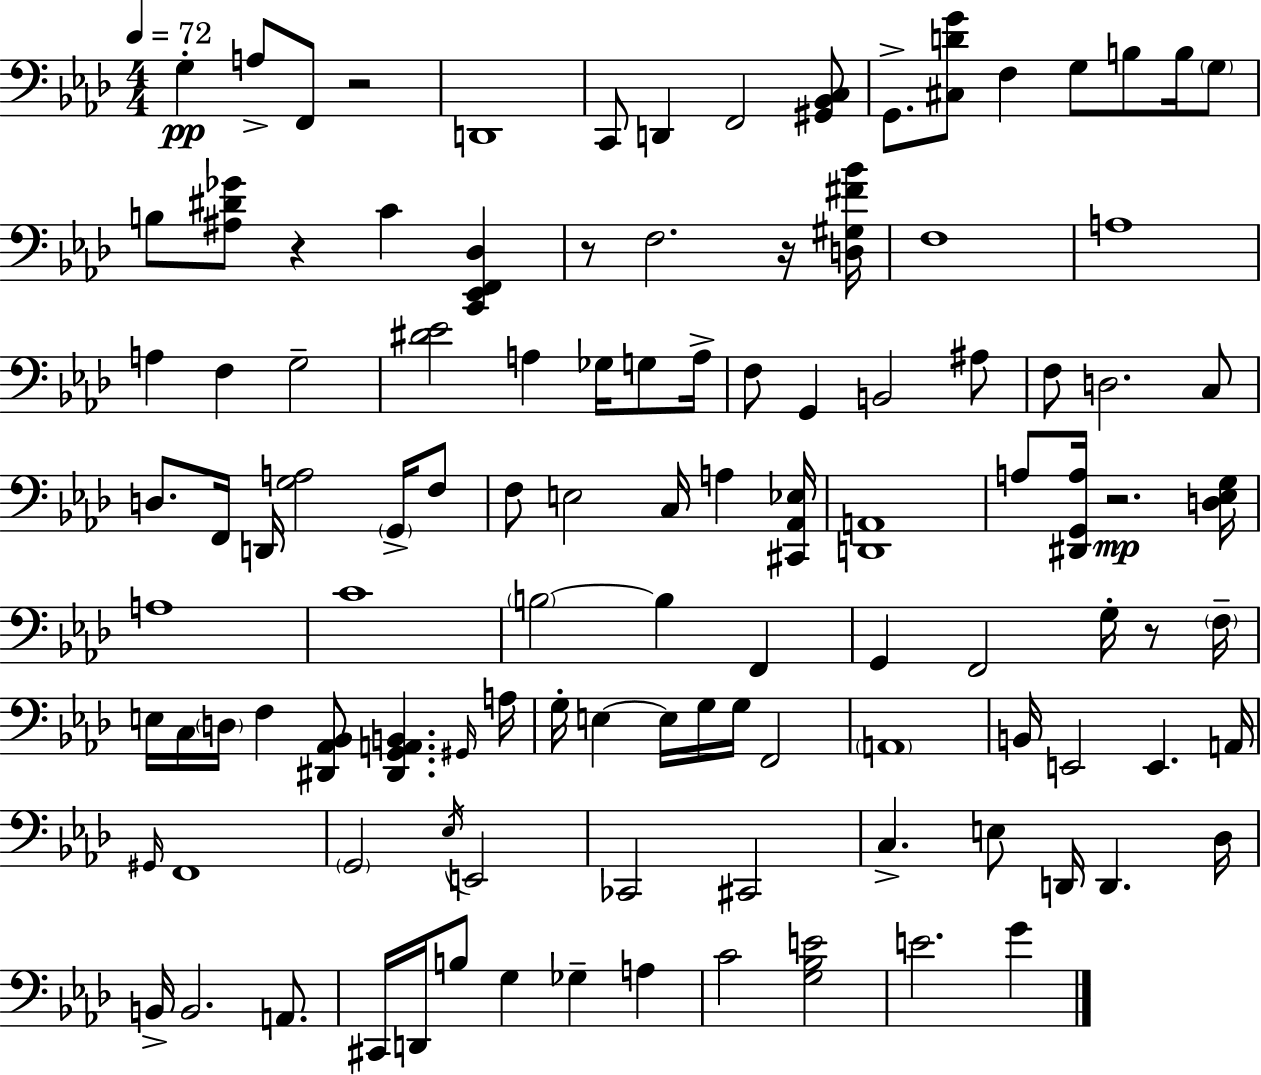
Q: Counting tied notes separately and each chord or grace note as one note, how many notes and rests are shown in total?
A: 112